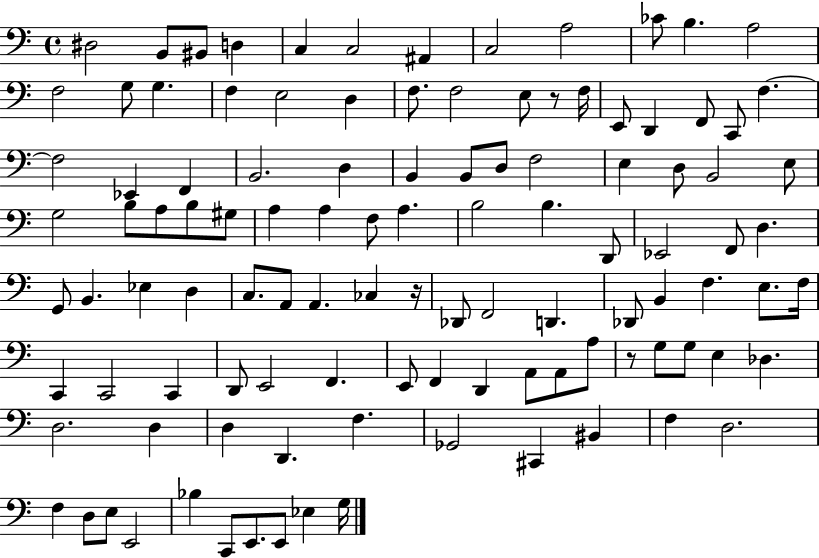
D#3/h B2/e B#2/e D3/q C3/q C3/h A#2/q C3/h A3/h Cb4/e B3/q. A3/h F3/h G3/e G3/q. F3/q E3/h D3/q F3/e. F3/h E3/e R/e F3/s E2/e D2/q F2/e C2/e F3/q. F3/h Eb2/q F2/q B2/h. D3/q B2/q B2/e D3/e F3/h E3/q D3/e B2/h E3/e G3/h B3/e A3/e B3/e G#3/e A3/q A3/q F3/e A3/q. B3/h B3/q. D2/e Eb2/h F2/e D3/q. G2/e B2/q. Eb3/q D3/q C3/e. A2/e A2/q. Cb3/q R/s Db2/e F2/h D2/q. Db2/e B2/q F3/q. E3/e. F3/s C2/q C2/h C2/q D2/e E2/h F2/q. E2/e F2/q D2/q A2/e A2/e A3/e R/e G3/e G3/e E3/q Db3/q. D3/h. D3/q D3/q D2/q. F3/q. Gb2/h C#2/q B#2/q F3/q D3/h. F3/q D3/e E3/e E2/h Bb3/q C2/e E2/e. E2/e Eb3/q G3/s